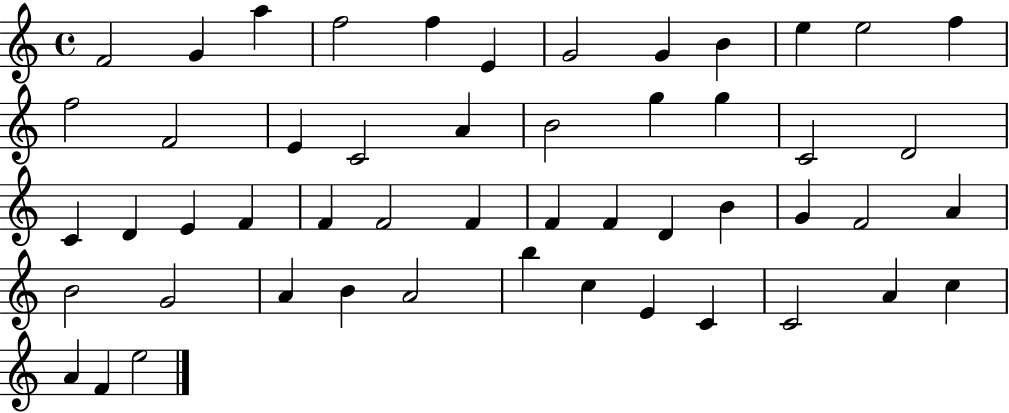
X:1
T:
M:C
L:1/8
K:C
F4 G2 a2 | f4 f2 E2 | G4 G2 B2 | e2 e4 f2 |
f4 F4 | E2 C4 A2 | B4 g2 g2 | C4 D4 |
C2 D2 E2 F2 | F2 F4 F2 | F2 F2 D2 B2 | G2 F4 A2 |
B4 G4 | A2 B2 A4 | b2 c2 E2 C2 | C4 A2 c2 |
A2 F2 e4 |]